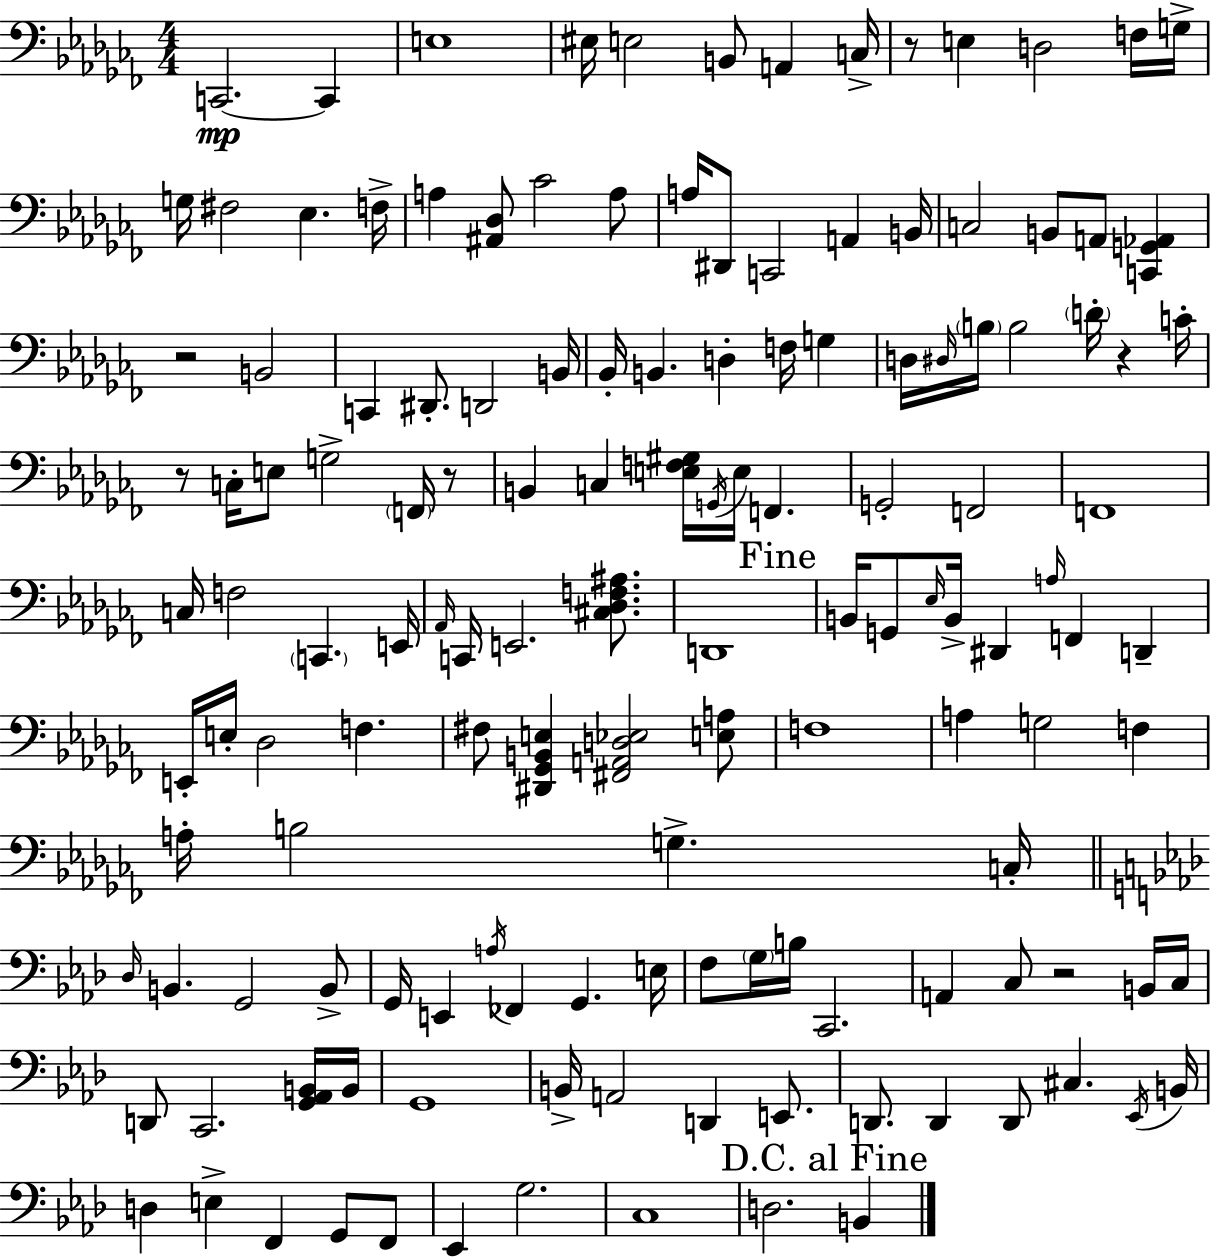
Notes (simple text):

C2/h. C2/q E3/w E#3/s E3/h B2/e A2/q C3/s R/e E3/q D3/h F3/s G3/s G3/s F#3/h Eb3/q. F3/s A3/q [A#2,Db3]/e Cb4/h A3/e A3/s D#2/e C2/h A2/q B2/s C3/h B2/e A2/e [C2,G2,Ab2]/q R/h B2/h C2/q D#2/e. D2/h B2/s Bb2/s B2/q. D3/q F3/s G3/q D3/s {D#3/s} B3/s B3/h D4/s R/q C4/s R/e C3/s E3/e G3/h F2/s R/e B2/q C3/q [E3,F3,G#3]/s {G2/s} E3/s F2/q. G2/h F2/h F2/w C3/s F3/h C2/q. E2/s {Ab2/s} C2/s E2/h. [C#3,Db3,F3,A#3]/e. D2/w B2/s G2/e {Eb3/s} B2/s D#2/q {A3/s} F2/q D2/q E2/s E3/s Db3/h F3/q. F#3/e [D#2,Gb2,B2,E3]/q [F#2,A2,D3,Eb3]/h [E3,A3]/e F3/w A3/q G3/h F3/q A3/s B3/h G3/q. C3/s {Db3/s} B2/q. G2/h B2/e G2/s E2/q {A3/s} Fb2/q G2/q. E3/s F3/e G3/s B3/s C2/h. A2/q C3/e R/h B2/s C3/s D2/e C2/h. [G2,Ab2,B2]/s B2/s G2/w B2/s A2/h D2/q E2/e. D2/e. D2/q D2/e C#3/q. {Eb2/s} B2/s D3/q E3/q F2/q G2/e F2/e Eb2/q G3/h. C3/w D3/h. B2/q